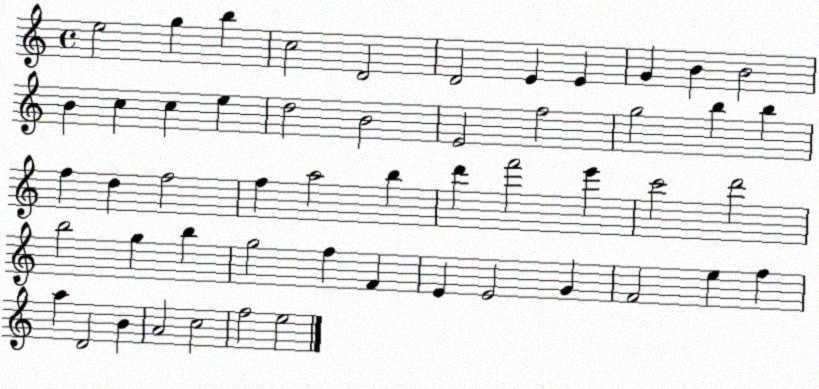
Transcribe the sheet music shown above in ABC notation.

X:1
T:
M:C
L:1/8
K:C
e4 g2 b2 | c4 D4 | D4 E2 E2 | G2 B2 B4 |
B2 c2 c2 e2 | d4 B4 | E4 f4 | g4 b2 b2 |
f2 d2 f4 | f2 a4 b2 | d'2 f'4 e'2 | c'4 d'4 |
b4 g2 b2 | g4 f2 F2 | E2 E4 G2 | F4 e2 f2 |
a2 D4 B2 | A4 c4 | f4 e4 |]